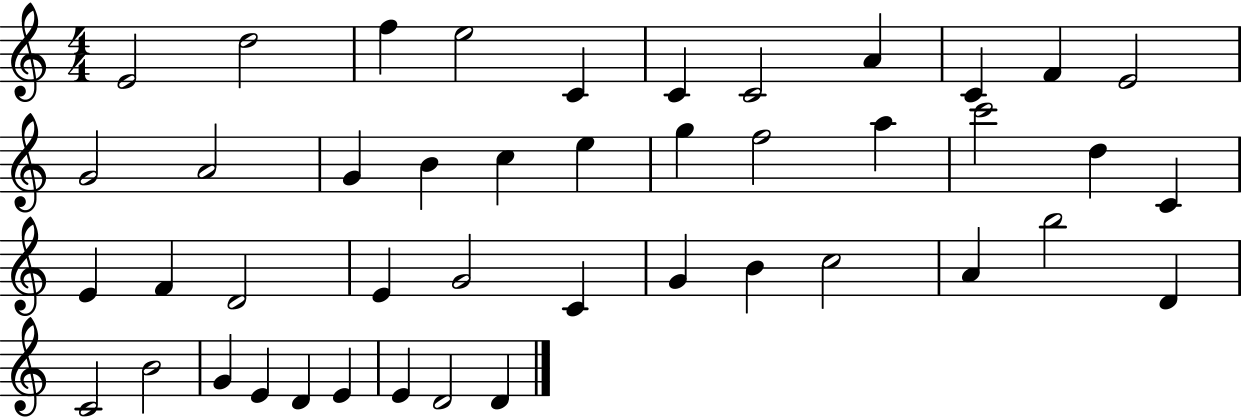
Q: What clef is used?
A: treble